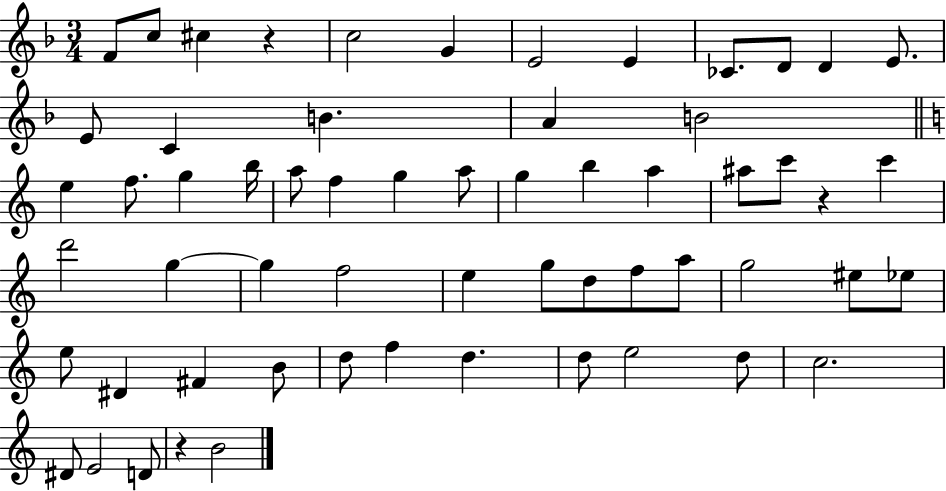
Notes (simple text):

F4/e C5/e C#5/q R/q C5/h G4/q E4/h E4/q Cb4/e. D4/e D4/q E4/e. E4/e C4/q B4/q. A4/q B4/h E5/q F5/e. G5/q B5/s A5/e F5/q G5/q A5/e G5/q B5/q A5/q A#5/e C6/e R/q C6/q D6/h G5/q G5/q F5/h E5/q G5/e D5/e F5/e A5/e G5/h E#5/e Eb5/e E5/e D#4/q F#4/q B4/e D5/e F5/q D5/q. D5/e E5/h D5/e C5/h. D#4/e E4/h D4/e R/q B4/h